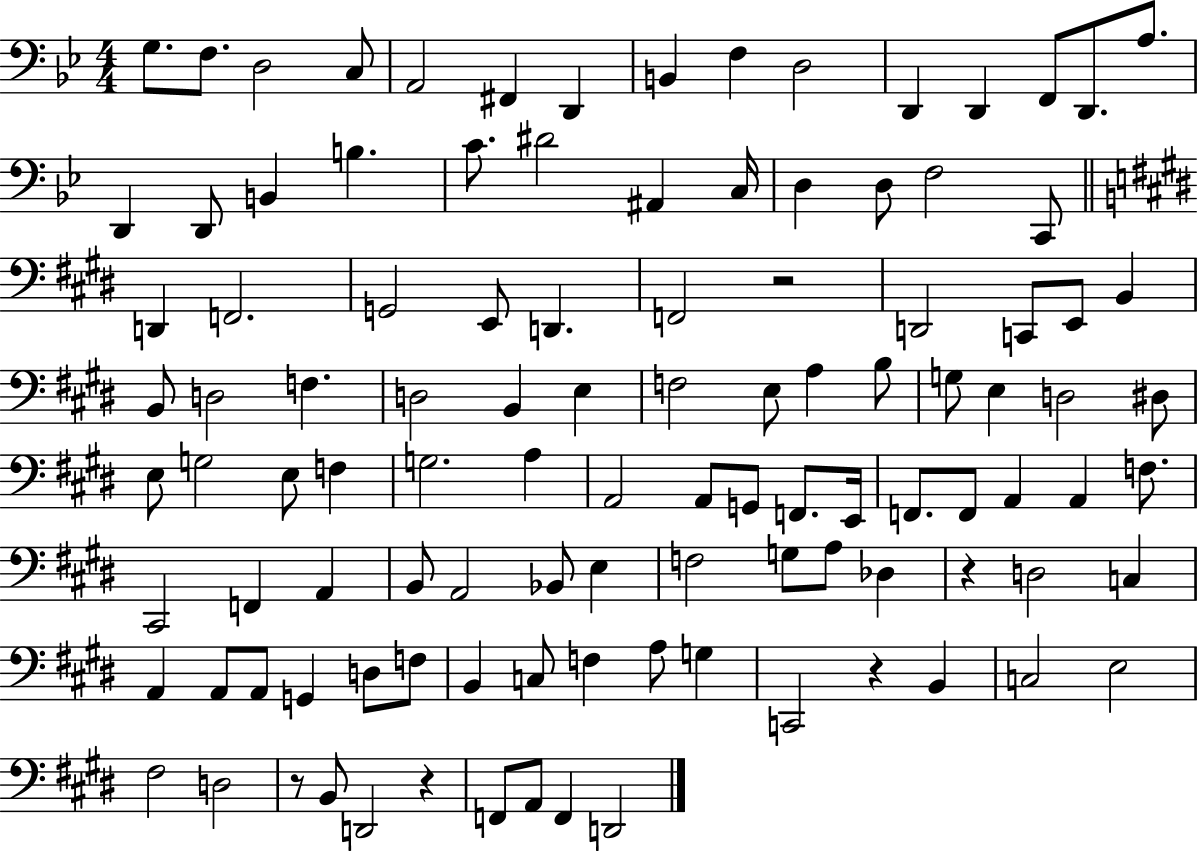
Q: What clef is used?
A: bass